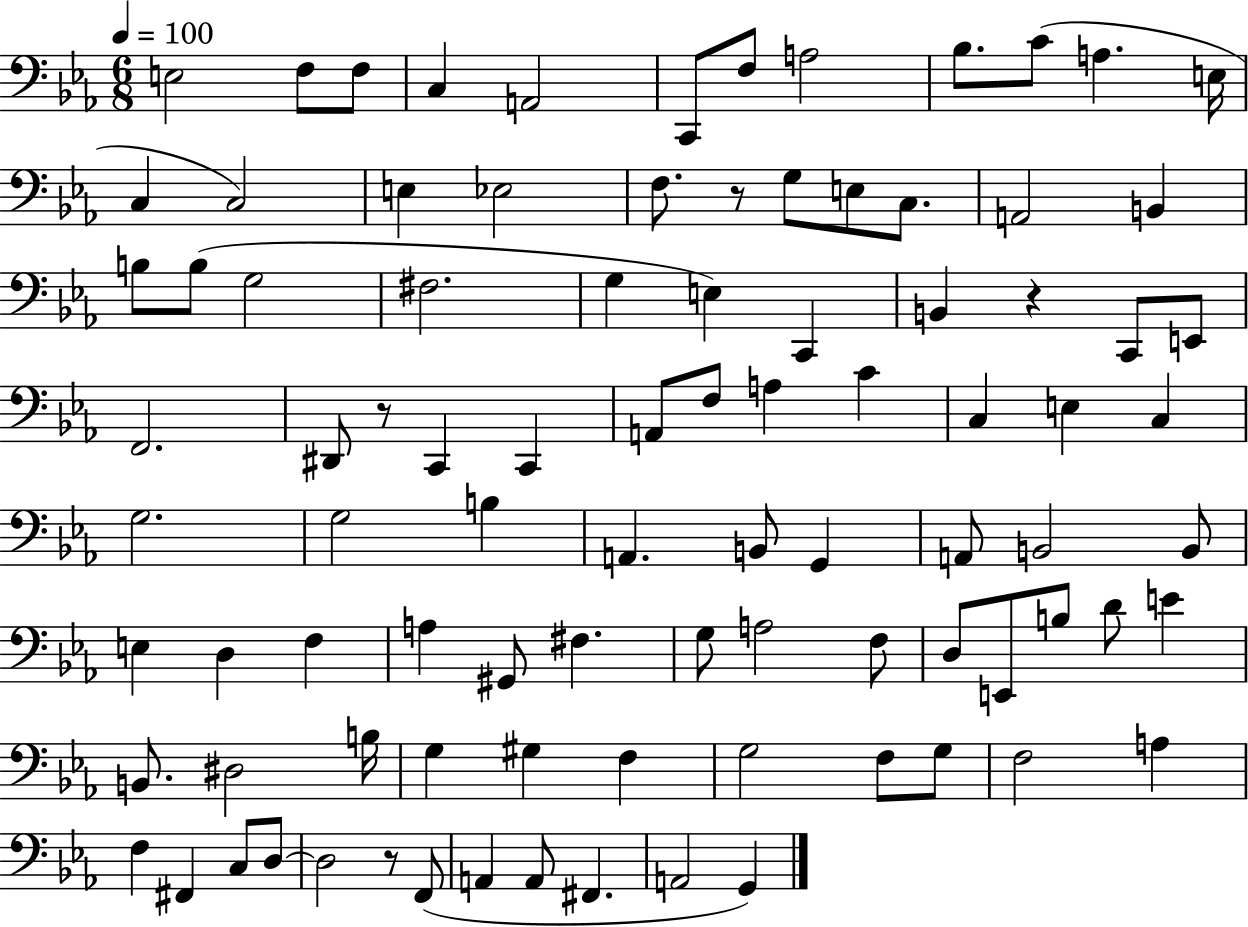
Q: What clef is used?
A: bass